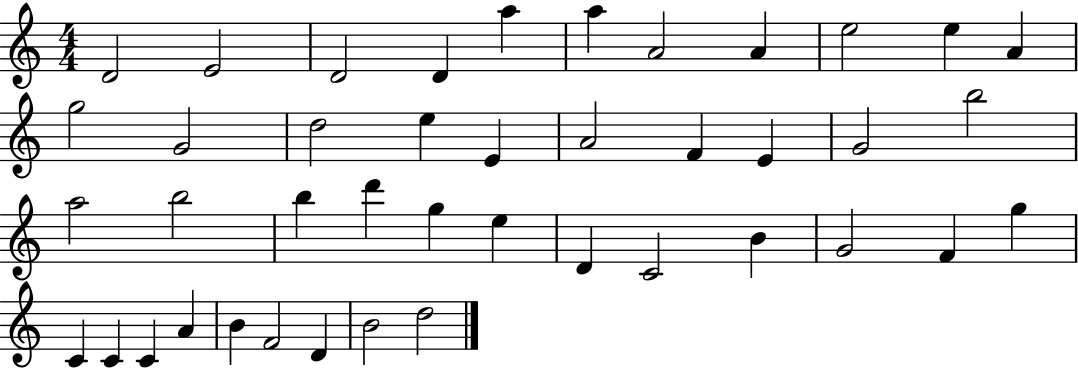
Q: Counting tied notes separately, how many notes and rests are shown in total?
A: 42